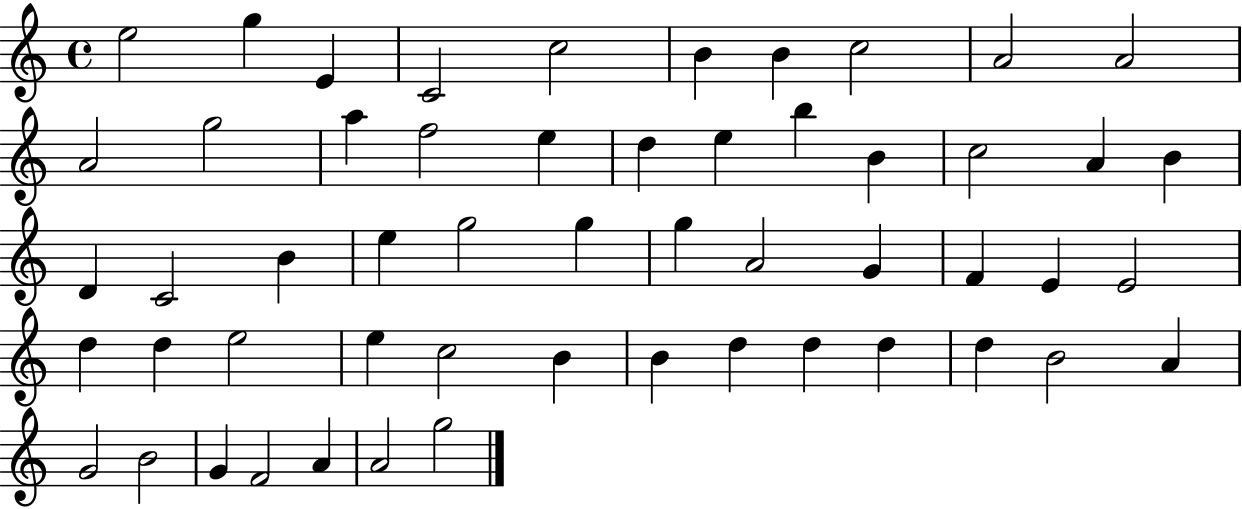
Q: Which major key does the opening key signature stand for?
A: C major